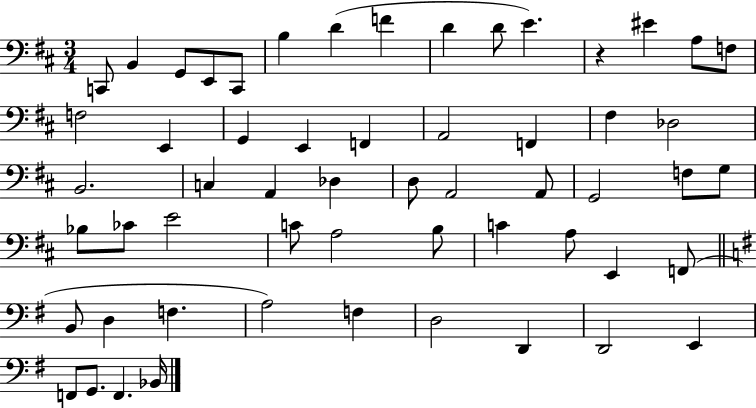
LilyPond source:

{
  \clef bass
  \numericTimeSignature
  \time 3/4
  \key d \major
  c,8 b,4 g,8 e,8 c,8 | b4 d'4( f'4 | d'4 d'8 e'4.) | r4 eis'4 a8 f8 | \break f2 e,4 | g,4 e,4 f,4 | a,2 f,4 | fis4 des2 | \break b,2. | c4 a,4 des4 | d8 a,2 a,8 | g,2 f8 g8 | \break bes8 ces'8 e'2 | c'8 a2 b8 | c'4 a8 e,4 f,8( | \bar "||" \break \key e \minor b,8 d4 f4. | a2) f4 | d2 d,4 | d,2 e,4 | \break f,8 g,8. f,4. bes,16 | \bar "|."
}